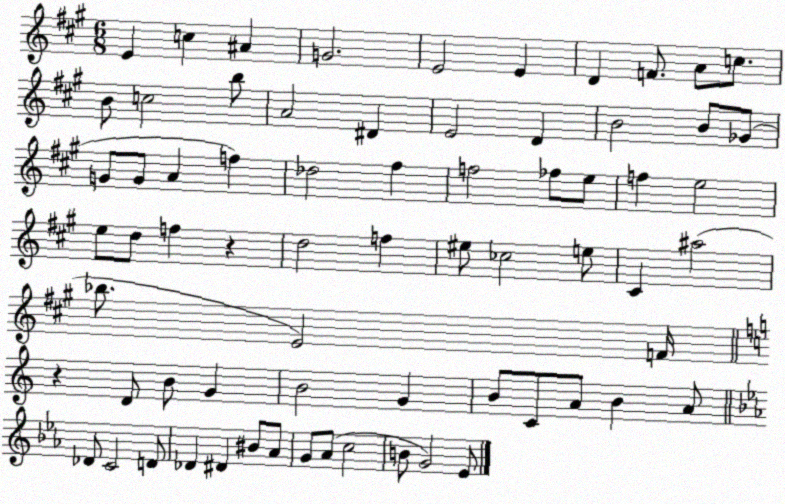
X:1
T:
M:6/8
L:1/8
K:A
E2 =c2 ^A2 | =G6 | E4 E2 | D2 =F3/2 A =c3/2 |
B =c4 b | A4 ^D2 | E4 D2 | B4 B (_G |
=G =G A2 =f2) | _d4 f2 | =f4 _f e | =f2 e4 |
e d =f2 z2 | d4 =f2 | ^e _c4 =e | C2 (^a4 |
_b3/2 E4) =F/2 ||
K:C
z2 D B G2 | B4 G2 | B C A B2 A ||
K:Cm
_D C4 =D | _D2 ^D2 ^B A | G (A c4 | =B G4) E |]